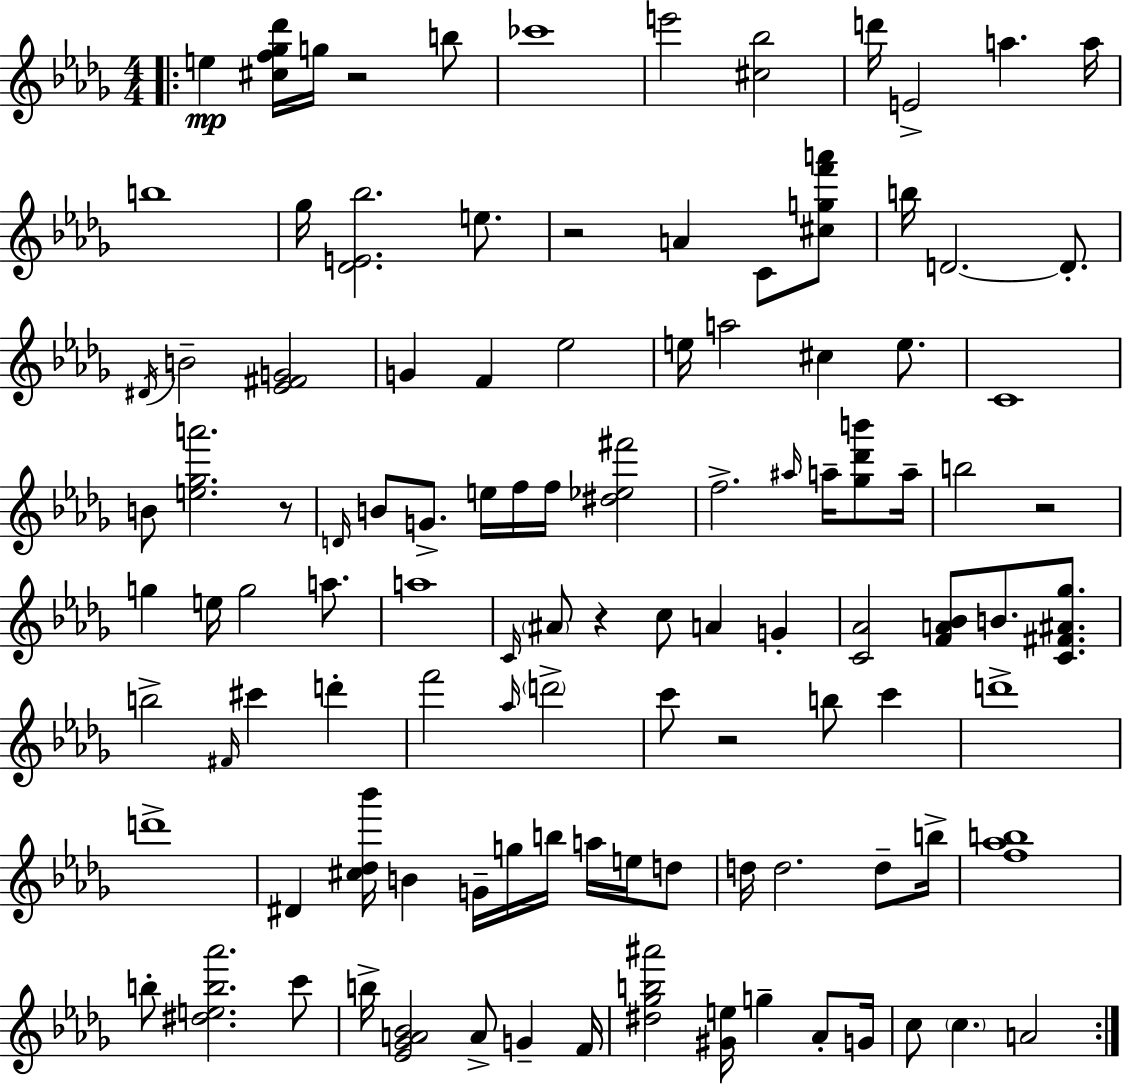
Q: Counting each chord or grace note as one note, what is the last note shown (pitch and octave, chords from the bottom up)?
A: A4